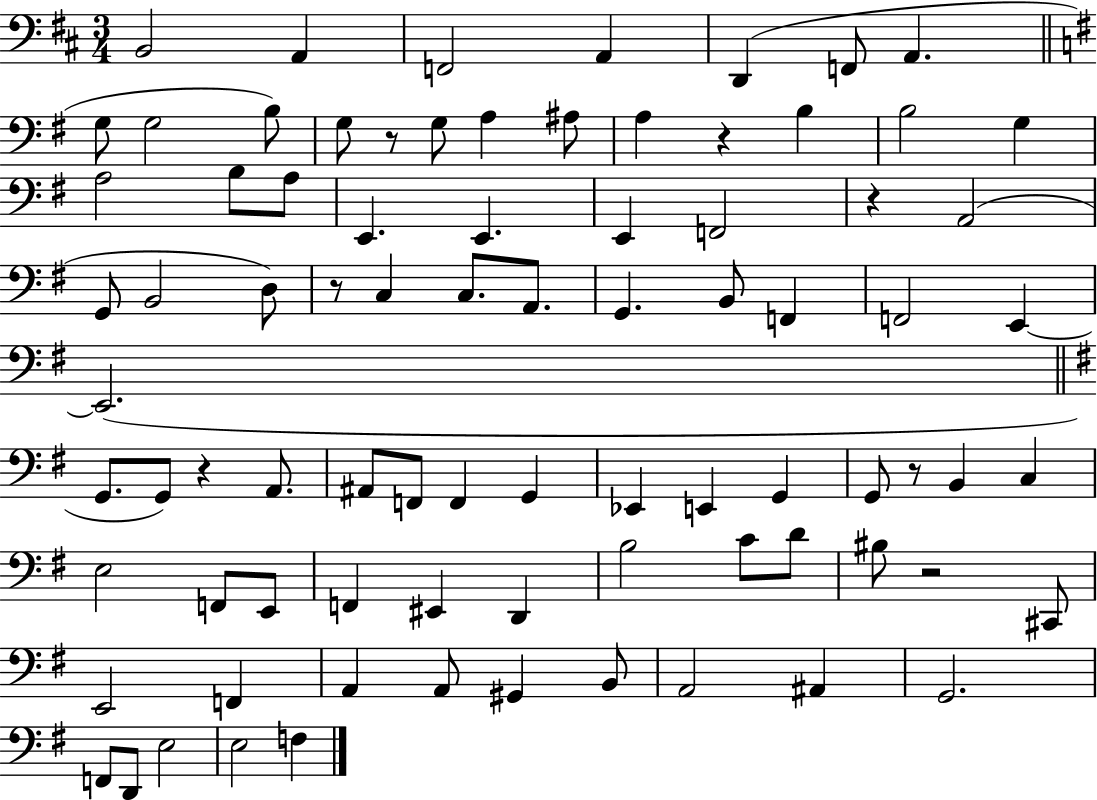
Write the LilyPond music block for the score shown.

{
  \clef bass
  \numericTimeSignature
  \time 3/4
  \key d \major
  b,2 a,4 | f,2 a,4 | d,4( f,8 a,4. | \bar "||" \break \key e \minor g8 g2 b8) | g8 r8 g8 a4 ais8 | a4 r4 b4 | b2 g4 | \break a2 b8 a8 | e,4. e,4. | e,4 f,2 | r4 a,2( | \break g,8 b,2 d8) | r8 c4 c8. a,8. | g,4. b,8 f,4 | f,2 e,4~ | \break e,2.( | \bar "||" \break \key g \major g,8. g,8) r4 a,8. | ais,8 f,8 f,4 g,4 | ees,4 e,4 g,4 | g,8 r8 b,4 c4 | \break e2 f,8 e,8 | f,4 eis,4 d,4 | b2 c'8 d'8 | bis8 r2 cis,8 | \break e,2 f,4 | a,4 a,8 gis,4 b,8 | a,2 ais,4 | g,2. | \break f,8 d,8 e2 | e2 f4 | \bar "|."
}